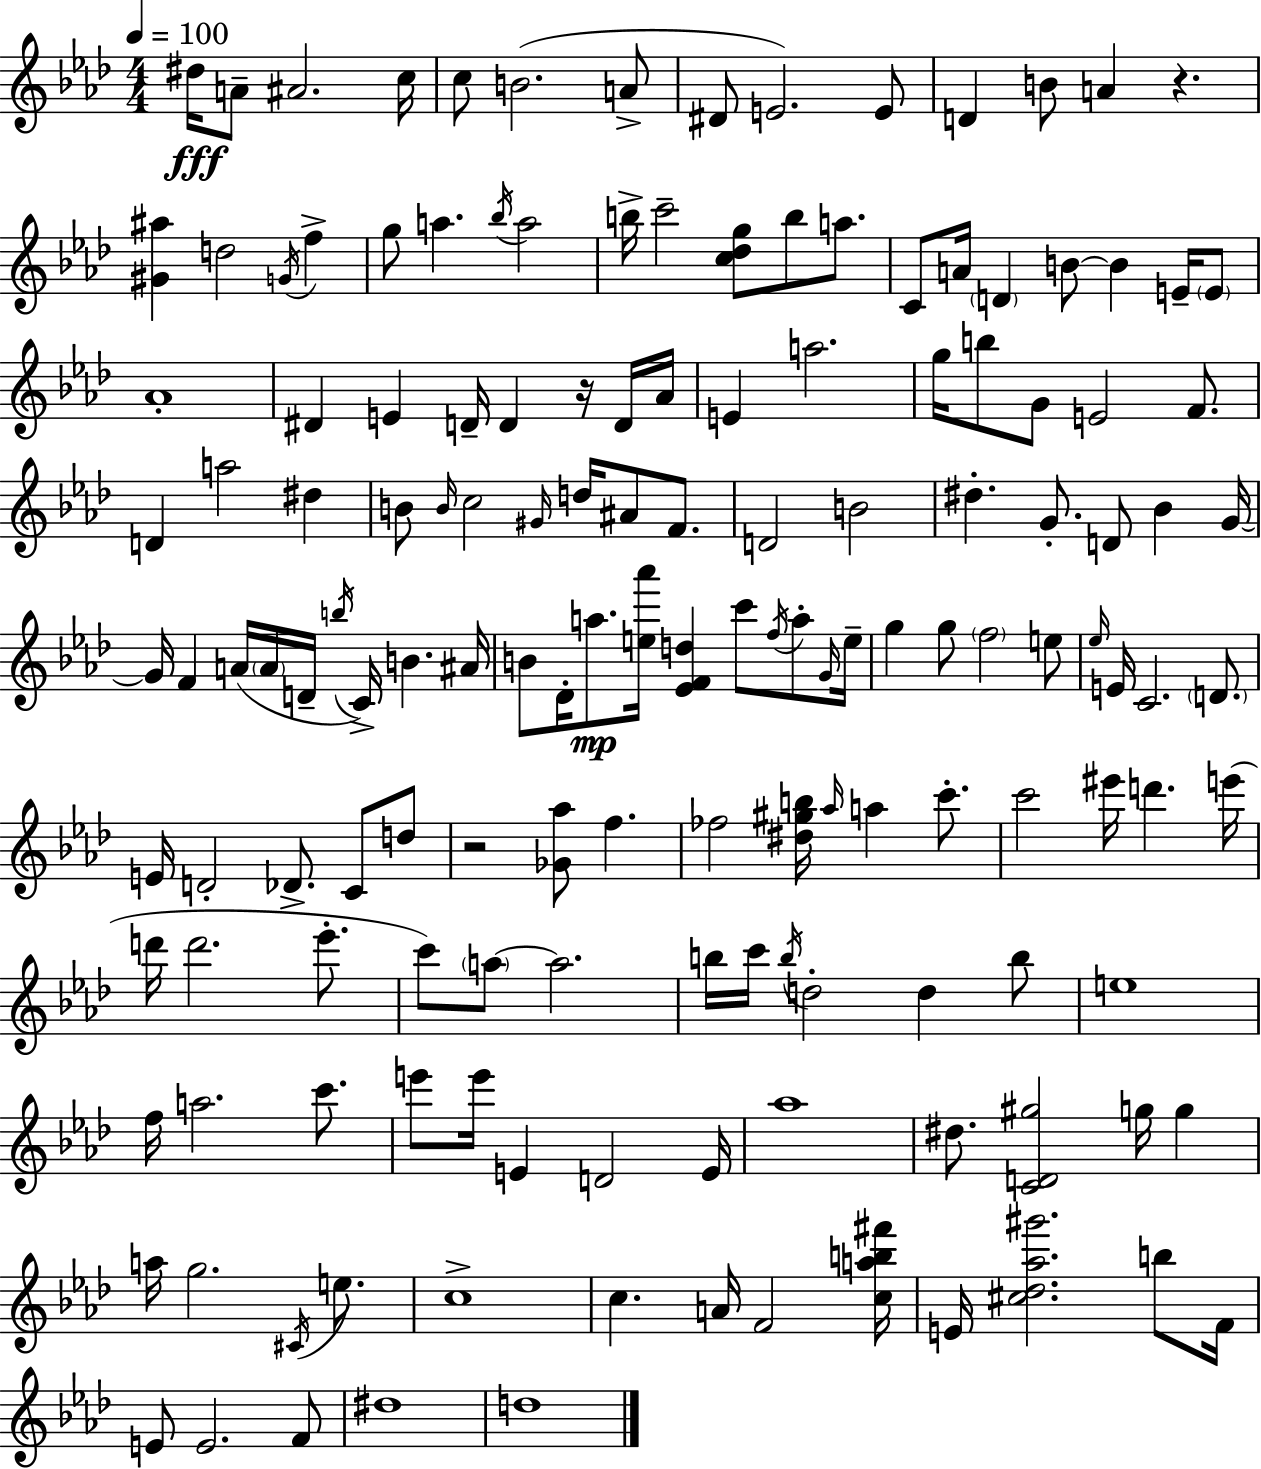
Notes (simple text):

D#5/s A4/e A#4/h. C5/s C5/e B4/h. A4/e D#4/e E4/h. E4/e D4/q B4/e A4/q R/q. [G#4,A#5]/q D5/h {G4/s} F5/q G5/e A5/q. {Bb5/s} A5/h B5/s C6/h [C5,Db5,G5]/e B5/e A5/e. C4/e A4/s D4/q B4/e B4/q E4/s E4/e Ab4/w D#4/q E4/q D4/s D4/q R/s D4/s Ab4/s E4/q A5/h. G5/s B5/e G4/e E4/h F4/e. D4/q A5/h D#5/q B4/e {B4/s} C5/h {G#4/s} D5/s A#4/e F4/e. D4/h B4/h D#5/q. G4/e. D4/e Bb4/q G4/s G4/s F4/q A4/s A4/s D4/s {B5/s} C4/s B4/q. A#4/s B4/e Db4/s A5/e. [E5,Ab6]/s [Eb4,F4,D5]/q C6/e {F5/s} A5/e {G4/s} E5/s G5/q G5/e F5/h E5/e {Eb5/s} E4/s C4/h. D4/e. E4/s D4/h Db4/e. C4/e D5/e R/h [Gb4,Ab5]/e F5/q. Fb5/h [D#5,G#5,B5]/s {Ab5/s} A5/q C6/e. C6/h E#6/s D6/q. E6/s D6/s D6/h. Eb6/e. C6/e A5/e A5/h. B5/s C6/s {B5/s} D5/h D5/q B5/e E5/w F5/s A5/h. C6/e. E6/e E6/s E4/q D4/h E4/s Ab5/w D#5/e. [C4,D4,G#5]/h G5/s G5/q A5/s G5/h. {C#4/s} E5/e. C5/w C5/q. A4/s F4/h [C5,A5,B5,F#6]/s E4/s [C#5,Db5,Ab5,G#6]/h. B5/e F4/s E4/e E4/h. F4/e D#5/w D5/w